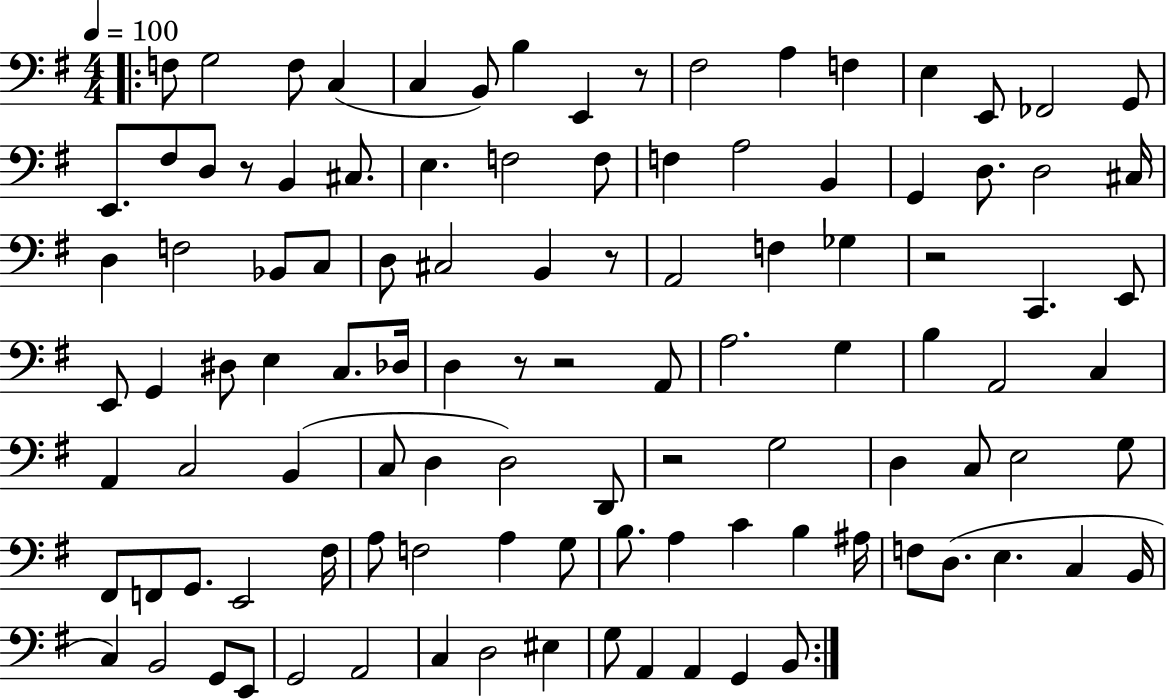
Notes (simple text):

F3/e G3/h F3/e C3/q C3/q B2/e B3/q E2/q R/e F#3/h A3/q F3/q E3/q E2/e Fb2/h G2/e E2/e. F#3/e D3/e R/e B2/q C#3/e. E3/q. F3/h F3/e F3/q A3/h B2/q G2/q D3/e. D3/h C#3/s D3/q F3/h Bb2/e C3/e D3/e C#3/h B2/q R/e A2/h F3/q Gb3/q R/h C2/q. E2/e E2/e G2/q D#3/e E3/q C3/e. Db3/s D3/q R/e R/h A2/e A3/h. G3/q B3/q A2/h C3/q A2/q C3/h B2/q C3/e D3/q D3/h D2/e R/h G3/h D3/q C3/e E3/h G3/e F#2/e F2/e G2/e. E2/h F#3/s A3/e F3/h A3/q G3/e B3/e. A3/q C4/q B3/q A#3/s F3/e D3/e. E3/q. C3/q B2/s C3/q B2/h G2/e E2/e G2/h A2/h C3/q D3/h E#3/q G3/e A2/q A2/q G2/q B2/e